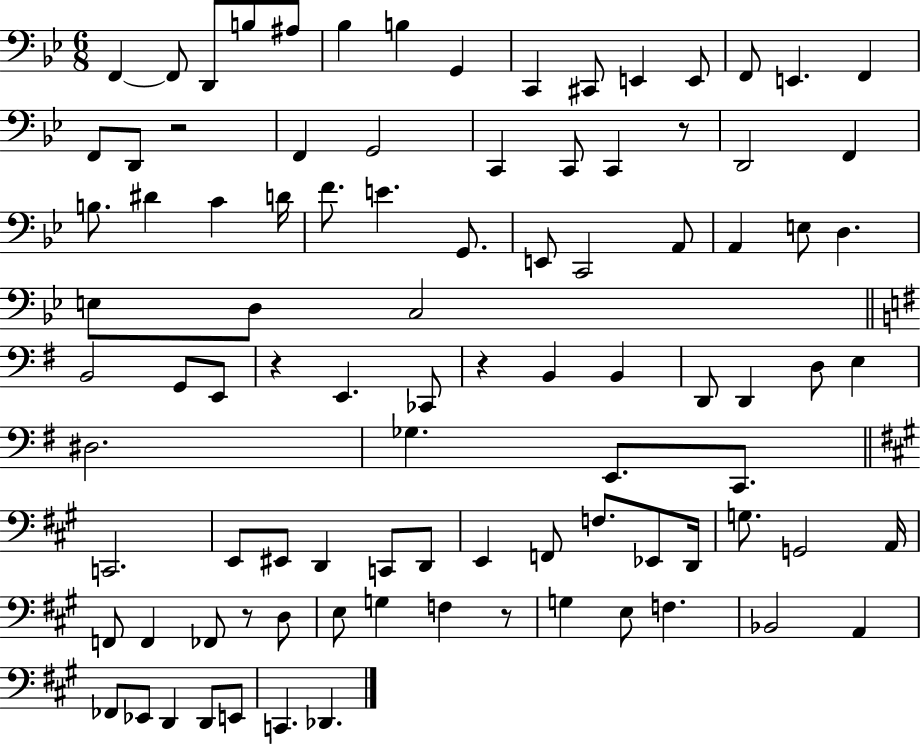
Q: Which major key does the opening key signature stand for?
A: Bb major